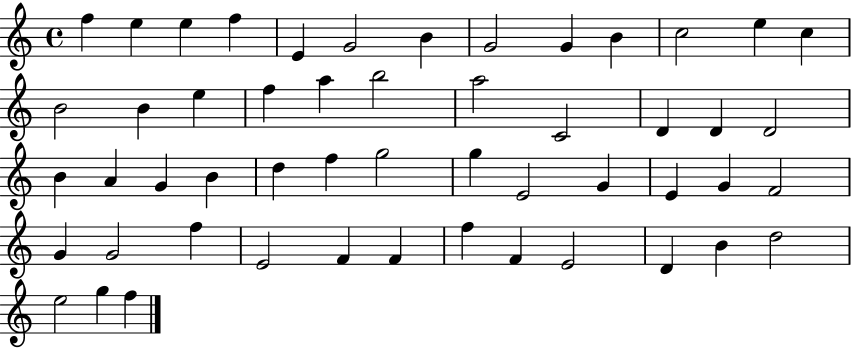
F5/q E5/q E5/q F5/q E4/q G4/h B4/q G4/h G4/q B4/q C5/h E5/q C5/q B4/h B4/q E5/q F5/q A5/q B5/h A5/h C4/h D4/q D4/q D4/h B4/q A4/q G4/q B4/q D5/q F5/q G5/h G5/q E4/h G4/q E4/q G4/q F4/h G4/q G4/h F5/q E4/h F4/q F4/q F5/q F4/q E4/h D4/q B4/q D5/h E5/h G5/q F5/q